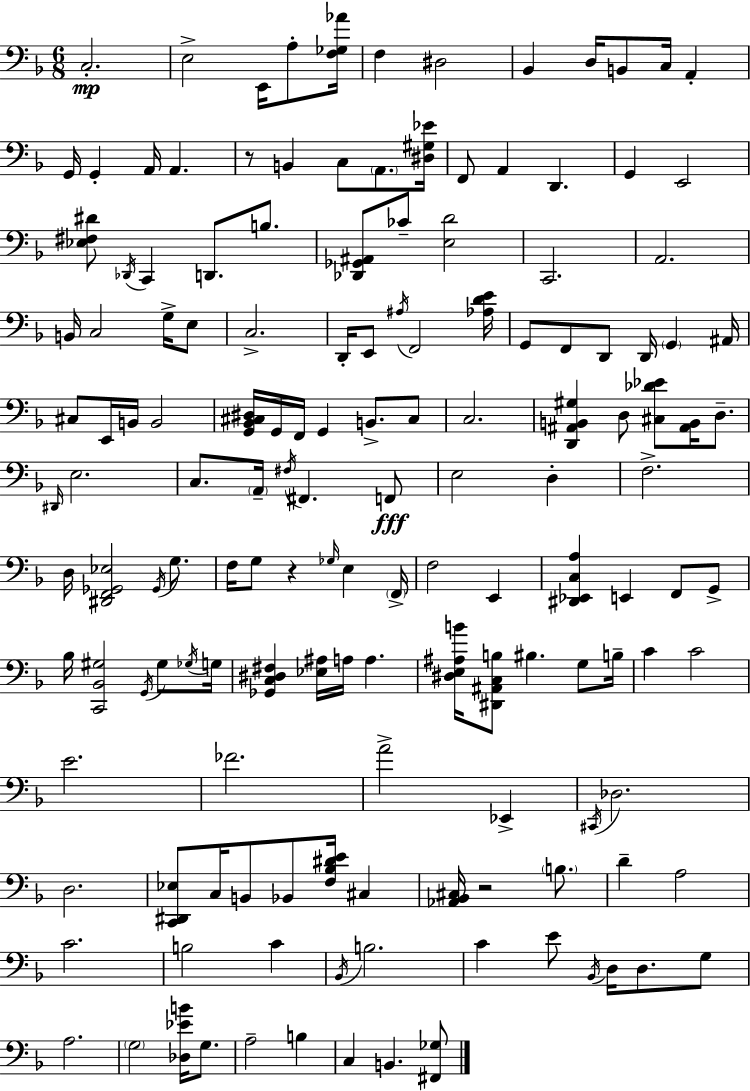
C3/h. E3/h E2/s A3/e [F3,Gb3,Ab4]/s F3/q D#3/h Bb2/q D3/s B2/e C3/s A2/q G2/s G2/q A2/s A2/q. R/e B2/q C3/e A2/e. [D#3,G#3,Eb4]/s F2/e A2/q D2/q. G2/q E2/h [Eb3,F#3,D#4]/e {Db2/s} C2/q D2/e. B3/e. [Db2,Gb2,A#2]/e Cb4/e [E3,D4]/h C2/h. A2/h. B2/s C3/h G3/s E3/e C3/h. D2/s E2/e {A#3/s} F2/h [Ab3,D4,E4]/s G2/e F2/e D2/e D2/s G2/q A#2/s C#3/e E2/s B2/s B2/h [G2,Bb2,C#3,D#3]/s G2/s F2/s G2/q B2/e. C#3/e C3/h. [D2,A#2,B2,G#3]/q D3/e [C#3,Db4,Eb4]/e [A#2,B2]/s D3/e. {D#2/s} E3/h. C3/e. A2/s {F#3/s} F#2/q. F2/e E3/h D3/q F3/h. D3/s [D#2,F2,Gb2,Eb3]/h {Gb2/s} G3/e. F3/s G3/e R/q {Gb3/s} E3/q F2/s F3/h E2/q [D#2,Eb2,C3,A3]/q E2/q F2/e G2/e Bb3/s [C2,Bb2,G#3]/h {G2/s} G#3/e {Gb3/s} G3/s [Gb2,C3,D#3,F#3]/q [Eb3,A#3]/s A3/s A3/q. [D#3,E3,A#3,B4]/s [D#2,A#2,C3,B3]/e B#3/q. G3/e B3/s C4/q C4/h E4/h. Fb4/h. A4/h Eb2/q {C#2/s} Db3/h. D3/h. [C2,D#2,Eb3]/e C3/s B2/e Bb2/e [F3,Bb3,D#4,E4]/s C#3/q [Ab2,Bb2,C#3]/s R/h B3/e. D4/q A3/h C4/h. B3/h C4/q {Bb2/s} B3/h. C4/q E4/e {Bb2/s} D3/s D3/e. G3/e A3/h. G3/h [Db3,Eb4,B4]/s G3/e. A3/h B3/q C3/q B2/q. [F#2,Gb3]/e